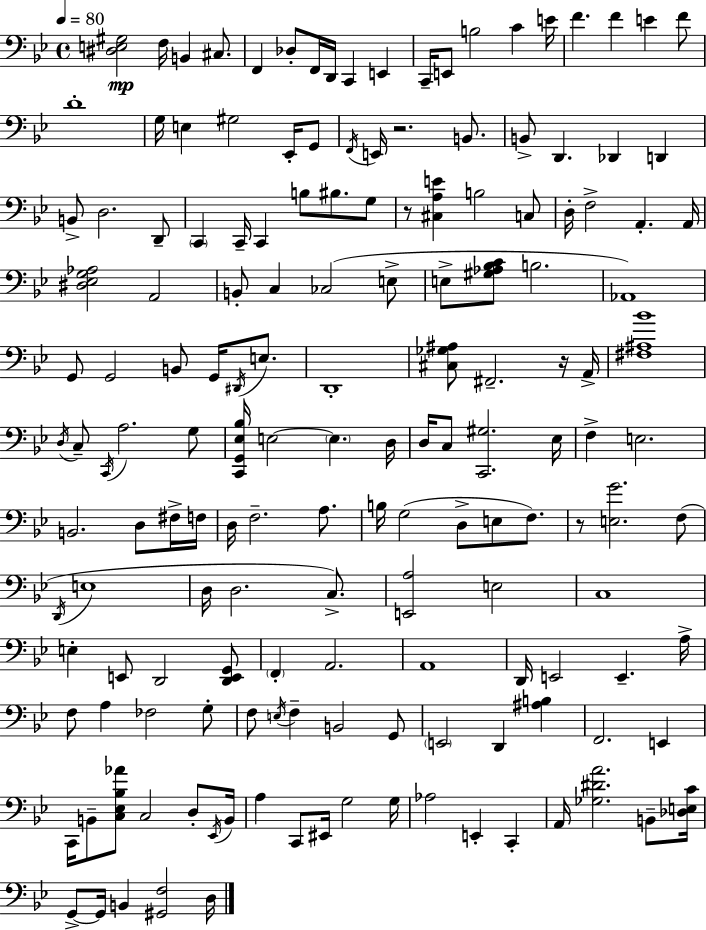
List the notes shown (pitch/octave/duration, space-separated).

[D#3,E3,G#3]/h F3/s B2/q C#3/e. F2/q Db3/e F2/s D2/s C2/q E2/q C2/s E2/e B3/h C4/q E4/s F4/q. F4/q E4/q F4/e D4/w G3/s E3/q G#3/h Eb2/s G2/e {F2/s} E2/s R/h. B2/e. B2/e D2/q. Db2/q D2/q B2/e D3/h. D2/e C2/q C2/s C2/q B3/e B#3/e. G3/e R/e [C#3,A3,E4]/q B3/h C3/e D3/s F3/h A2/q. A2/s [D#3,Eb3,G3,Ab3]/h A2/h B2/e C3/q Cb3/h E3/e E3/e [G#3,Ab3,Bb3,C4]/e B3/h. Ab2/w G2/e G2/h B2/e G2/s {D#2/s} E3/e. D2/w [C#3,Gb3,A#3]/e F#2/h. R/s A2/s [F#3,A#3,Bb4]/w {D3/s} C3/e {C2/s} A3/h. G3/e [C2,G2,Eb3,Bb3]/s E3/h E3/q. D3/s D3/s C3/e [C2,G#3]/h. Eb3/s F3/q E3/h. B2/h. D3/e F#3/s F3/s D3/s F3/h. A3/e. B3/s G3/h D3/e E3/e F3/e. R/e [E3,G4]/h. F3/e {D2/s} E3/w D3/s D3/h. C3/e. [E2,A3]/h E3/h C3/w E3/q E2/e D2/h [D2,E2,G2]/e F2/q A2/h. A2/w D2/s E2/h E2/q. A3/s F3/e A3/q Fb3/h G3/e F3/e {E3/s} F3/q B2/h G2/e E2/h D2/q [A#3,B3]/q F2/h. E2/q C2/s B2/e [C3,Eb3,Bb3,Ab4]/e C3/h D3/e {Eb2/s} B2/s A3/q C2/e E#2/s G3/h G3/s Ab3/h E2/q C2/q A2/s [Gb3,D#4,A4]/h. B2/e [Db3,E3,C4]/s G2/e G2/s B2/q [G#2,F3]/h D3/s